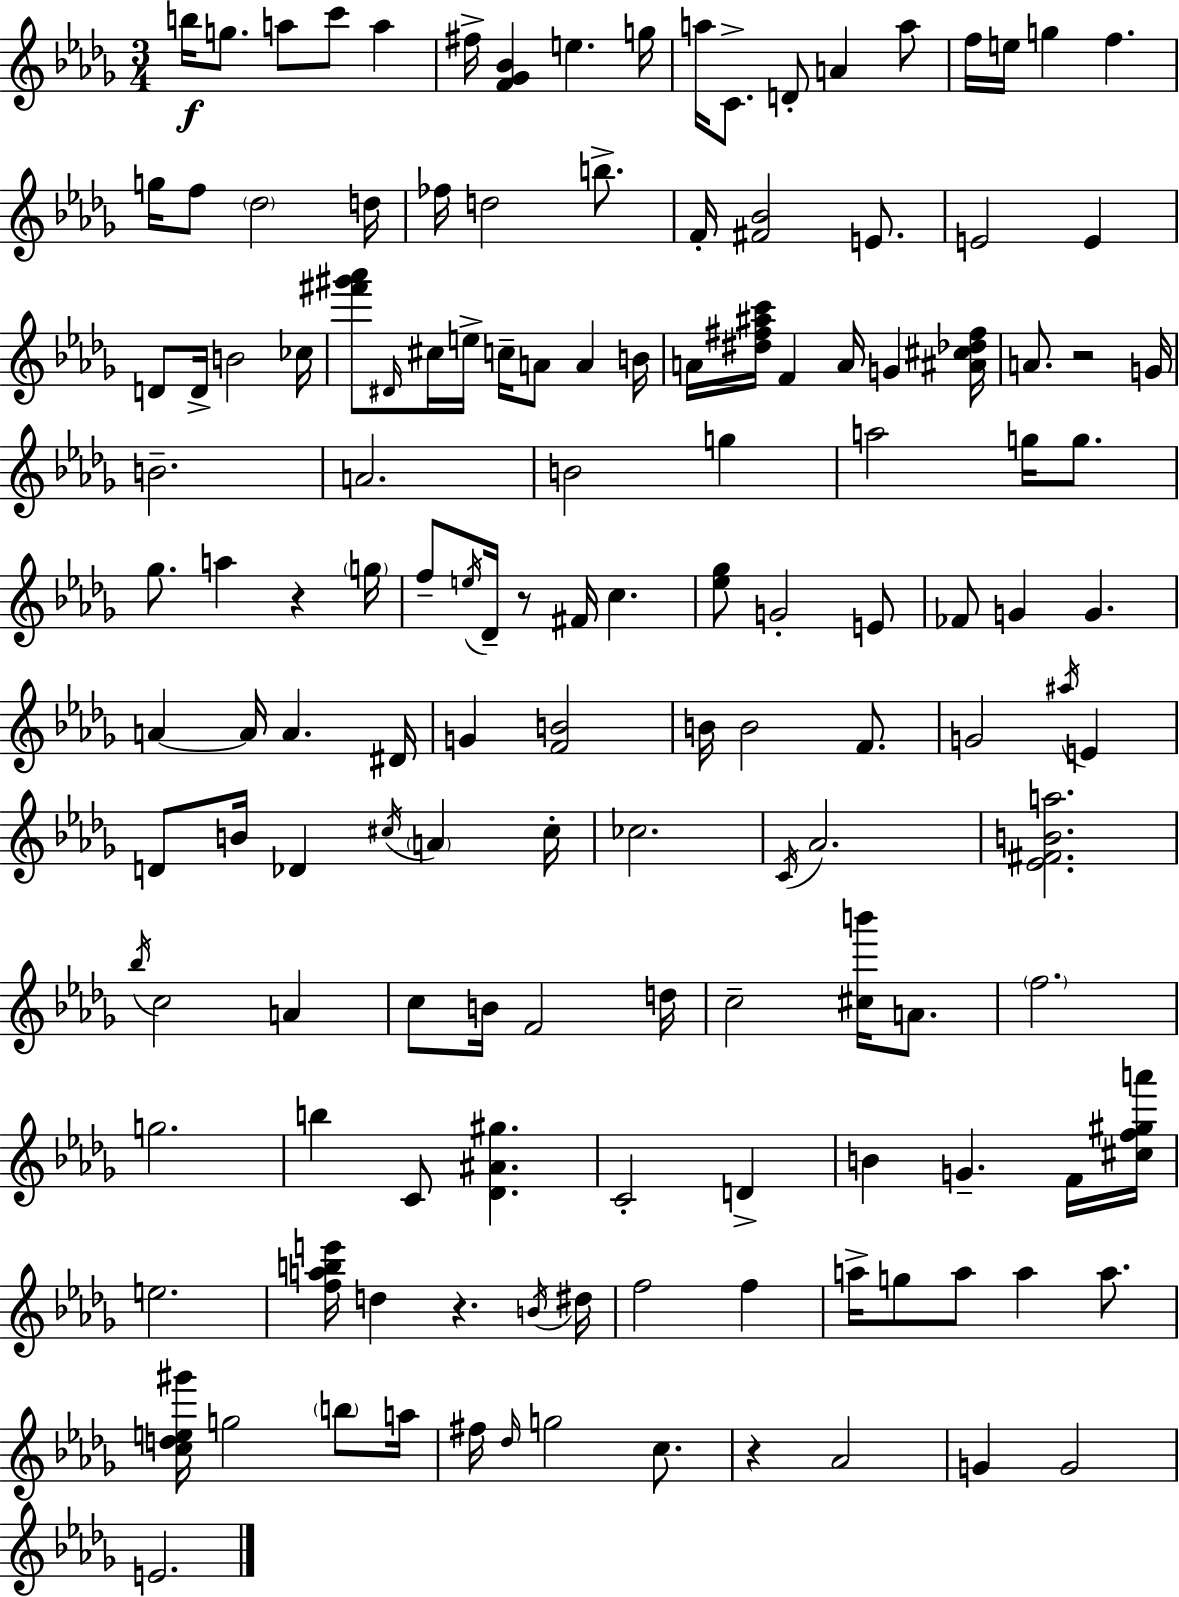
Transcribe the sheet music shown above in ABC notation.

X:1
T:
M:3/4
L:1/8
K:Bbm
!f!=b/2 =g3/2 =a c' =a2 | !accent!^f/2 [=FGB]2 =e3 =g/2 | =a/2 !accent!C3/2 .=D =A2 =a | f/2 =e/2 =g2 f3 |
=g/2 f d4 =d/2 | _f/2 =d4 !accent!=b3/2 | .F/2 [^FB]4 =E3/2 | =E4 =E2 |
=D !accent!=D/2 =B4 _c/2 | [^f'^g'a'] {^D/2} ^c/2 !accent!=e/2 !tenuto!=c/2 =A =A2 =B/2 | =A/2 [^d^f^ac']/2 =F2 =A/2 =G2 [^A^c_d^f]/2 | =A3/2 z4 =G/2 |
!tenuto!=B6 | =A6 | =B4 =g2 | =a4 =g/2 =g3/2 |
g3/2 =a2 z2 =g/2 | !tenuto!f {/=e/2} !tenuto!D/2 z ^F/2 c3 | [eg] .=G4 =E | _F =G2 =G3 |
=A2- =A/2 =A3 ^D/2 | =G2 [F=B]4 | =B/2 =B4 F3/2 | =G4 {/^a/2} =E2 |
=D =B/2 _D2 {/^c/2} =A2 .^c/2 | _c6 | {/C/2} A6 | [E^F=B=a]6 |
{/b/2} c4 =A2 | c =B/2 F4 =d/2 | !tenuto!c4 [^c=b']/2 =A3/2 | f6 |
=g6 | =b2 C [D^A^g]3 | .C4 !accent!=D2 | =B2 !tenuto!=G3 F/2 [^cf^g=a']/2 |
=e6 | [f=a=b=e']/2 =d2 z3 {/=B/2} ^d/2 | f4 f2 | !accent!=a/2 =g =a =a2 =a3/2 |
[c=d=e^g']/2 =g4 =b =a/2 | ^f/2 {d/2} =g4 c3/2 | z2 A4 | =G2 =G4 |
=E6 |]